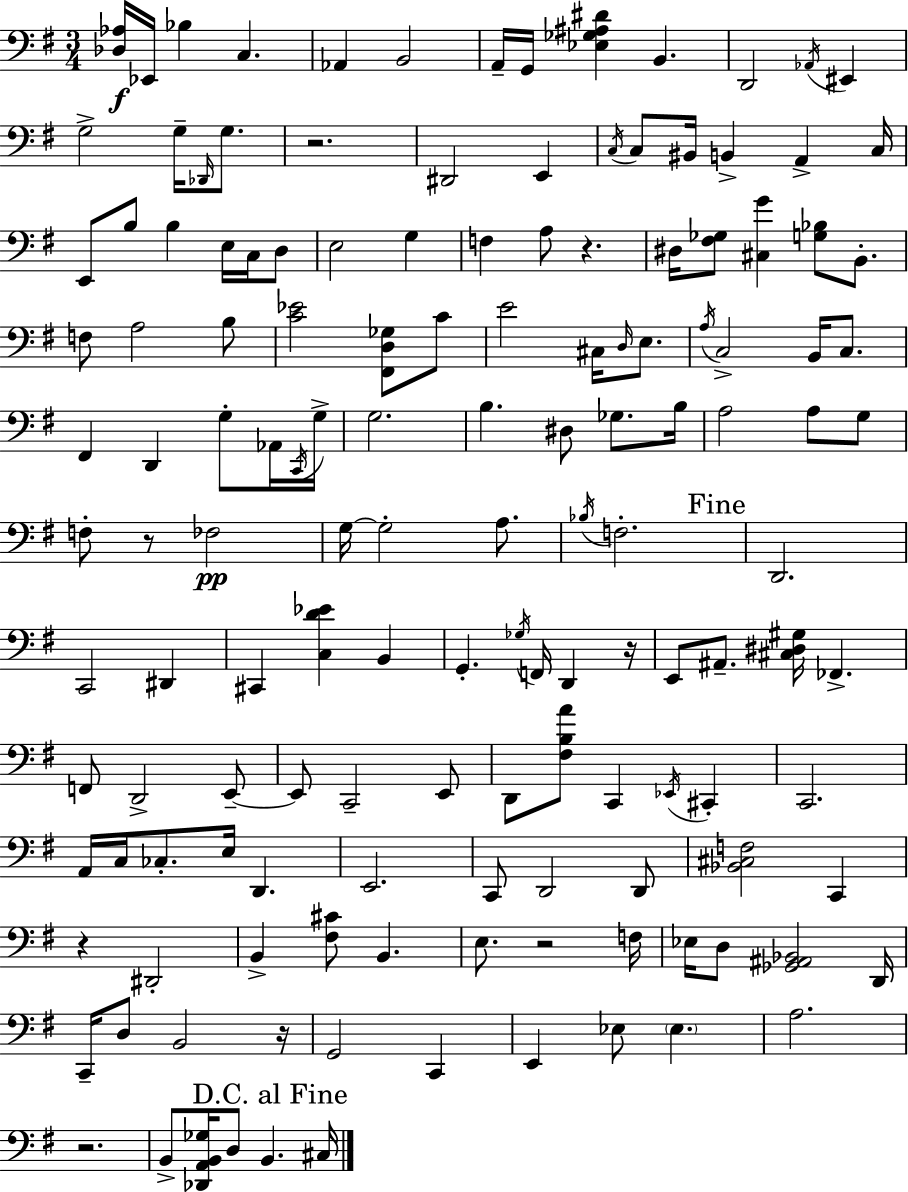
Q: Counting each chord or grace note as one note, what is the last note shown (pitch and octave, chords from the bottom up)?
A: C#3